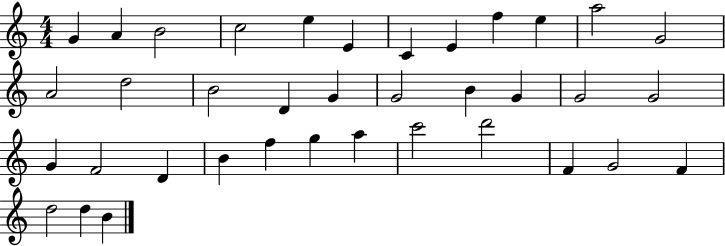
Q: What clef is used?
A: treble